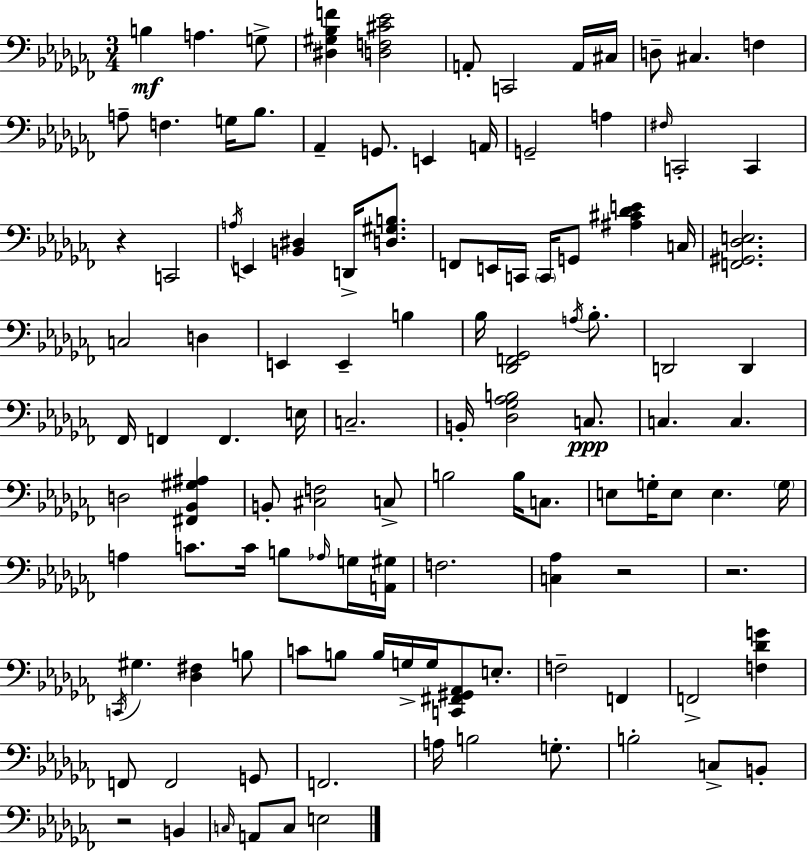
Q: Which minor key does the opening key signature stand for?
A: Ab minor